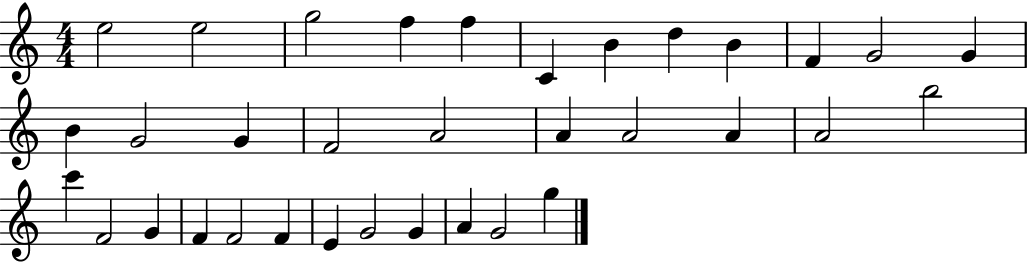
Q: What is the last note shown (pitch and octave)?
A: G5